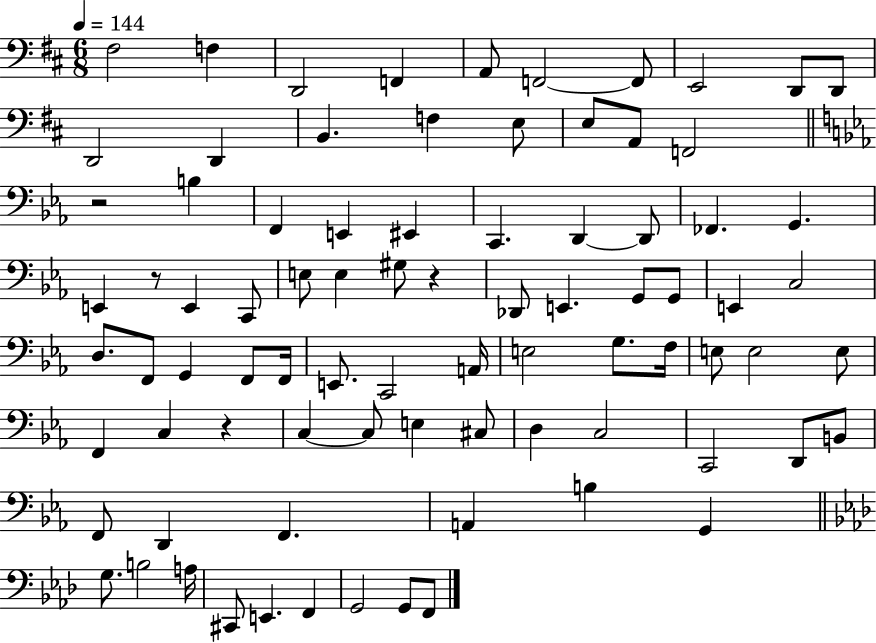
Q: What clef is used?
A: bass